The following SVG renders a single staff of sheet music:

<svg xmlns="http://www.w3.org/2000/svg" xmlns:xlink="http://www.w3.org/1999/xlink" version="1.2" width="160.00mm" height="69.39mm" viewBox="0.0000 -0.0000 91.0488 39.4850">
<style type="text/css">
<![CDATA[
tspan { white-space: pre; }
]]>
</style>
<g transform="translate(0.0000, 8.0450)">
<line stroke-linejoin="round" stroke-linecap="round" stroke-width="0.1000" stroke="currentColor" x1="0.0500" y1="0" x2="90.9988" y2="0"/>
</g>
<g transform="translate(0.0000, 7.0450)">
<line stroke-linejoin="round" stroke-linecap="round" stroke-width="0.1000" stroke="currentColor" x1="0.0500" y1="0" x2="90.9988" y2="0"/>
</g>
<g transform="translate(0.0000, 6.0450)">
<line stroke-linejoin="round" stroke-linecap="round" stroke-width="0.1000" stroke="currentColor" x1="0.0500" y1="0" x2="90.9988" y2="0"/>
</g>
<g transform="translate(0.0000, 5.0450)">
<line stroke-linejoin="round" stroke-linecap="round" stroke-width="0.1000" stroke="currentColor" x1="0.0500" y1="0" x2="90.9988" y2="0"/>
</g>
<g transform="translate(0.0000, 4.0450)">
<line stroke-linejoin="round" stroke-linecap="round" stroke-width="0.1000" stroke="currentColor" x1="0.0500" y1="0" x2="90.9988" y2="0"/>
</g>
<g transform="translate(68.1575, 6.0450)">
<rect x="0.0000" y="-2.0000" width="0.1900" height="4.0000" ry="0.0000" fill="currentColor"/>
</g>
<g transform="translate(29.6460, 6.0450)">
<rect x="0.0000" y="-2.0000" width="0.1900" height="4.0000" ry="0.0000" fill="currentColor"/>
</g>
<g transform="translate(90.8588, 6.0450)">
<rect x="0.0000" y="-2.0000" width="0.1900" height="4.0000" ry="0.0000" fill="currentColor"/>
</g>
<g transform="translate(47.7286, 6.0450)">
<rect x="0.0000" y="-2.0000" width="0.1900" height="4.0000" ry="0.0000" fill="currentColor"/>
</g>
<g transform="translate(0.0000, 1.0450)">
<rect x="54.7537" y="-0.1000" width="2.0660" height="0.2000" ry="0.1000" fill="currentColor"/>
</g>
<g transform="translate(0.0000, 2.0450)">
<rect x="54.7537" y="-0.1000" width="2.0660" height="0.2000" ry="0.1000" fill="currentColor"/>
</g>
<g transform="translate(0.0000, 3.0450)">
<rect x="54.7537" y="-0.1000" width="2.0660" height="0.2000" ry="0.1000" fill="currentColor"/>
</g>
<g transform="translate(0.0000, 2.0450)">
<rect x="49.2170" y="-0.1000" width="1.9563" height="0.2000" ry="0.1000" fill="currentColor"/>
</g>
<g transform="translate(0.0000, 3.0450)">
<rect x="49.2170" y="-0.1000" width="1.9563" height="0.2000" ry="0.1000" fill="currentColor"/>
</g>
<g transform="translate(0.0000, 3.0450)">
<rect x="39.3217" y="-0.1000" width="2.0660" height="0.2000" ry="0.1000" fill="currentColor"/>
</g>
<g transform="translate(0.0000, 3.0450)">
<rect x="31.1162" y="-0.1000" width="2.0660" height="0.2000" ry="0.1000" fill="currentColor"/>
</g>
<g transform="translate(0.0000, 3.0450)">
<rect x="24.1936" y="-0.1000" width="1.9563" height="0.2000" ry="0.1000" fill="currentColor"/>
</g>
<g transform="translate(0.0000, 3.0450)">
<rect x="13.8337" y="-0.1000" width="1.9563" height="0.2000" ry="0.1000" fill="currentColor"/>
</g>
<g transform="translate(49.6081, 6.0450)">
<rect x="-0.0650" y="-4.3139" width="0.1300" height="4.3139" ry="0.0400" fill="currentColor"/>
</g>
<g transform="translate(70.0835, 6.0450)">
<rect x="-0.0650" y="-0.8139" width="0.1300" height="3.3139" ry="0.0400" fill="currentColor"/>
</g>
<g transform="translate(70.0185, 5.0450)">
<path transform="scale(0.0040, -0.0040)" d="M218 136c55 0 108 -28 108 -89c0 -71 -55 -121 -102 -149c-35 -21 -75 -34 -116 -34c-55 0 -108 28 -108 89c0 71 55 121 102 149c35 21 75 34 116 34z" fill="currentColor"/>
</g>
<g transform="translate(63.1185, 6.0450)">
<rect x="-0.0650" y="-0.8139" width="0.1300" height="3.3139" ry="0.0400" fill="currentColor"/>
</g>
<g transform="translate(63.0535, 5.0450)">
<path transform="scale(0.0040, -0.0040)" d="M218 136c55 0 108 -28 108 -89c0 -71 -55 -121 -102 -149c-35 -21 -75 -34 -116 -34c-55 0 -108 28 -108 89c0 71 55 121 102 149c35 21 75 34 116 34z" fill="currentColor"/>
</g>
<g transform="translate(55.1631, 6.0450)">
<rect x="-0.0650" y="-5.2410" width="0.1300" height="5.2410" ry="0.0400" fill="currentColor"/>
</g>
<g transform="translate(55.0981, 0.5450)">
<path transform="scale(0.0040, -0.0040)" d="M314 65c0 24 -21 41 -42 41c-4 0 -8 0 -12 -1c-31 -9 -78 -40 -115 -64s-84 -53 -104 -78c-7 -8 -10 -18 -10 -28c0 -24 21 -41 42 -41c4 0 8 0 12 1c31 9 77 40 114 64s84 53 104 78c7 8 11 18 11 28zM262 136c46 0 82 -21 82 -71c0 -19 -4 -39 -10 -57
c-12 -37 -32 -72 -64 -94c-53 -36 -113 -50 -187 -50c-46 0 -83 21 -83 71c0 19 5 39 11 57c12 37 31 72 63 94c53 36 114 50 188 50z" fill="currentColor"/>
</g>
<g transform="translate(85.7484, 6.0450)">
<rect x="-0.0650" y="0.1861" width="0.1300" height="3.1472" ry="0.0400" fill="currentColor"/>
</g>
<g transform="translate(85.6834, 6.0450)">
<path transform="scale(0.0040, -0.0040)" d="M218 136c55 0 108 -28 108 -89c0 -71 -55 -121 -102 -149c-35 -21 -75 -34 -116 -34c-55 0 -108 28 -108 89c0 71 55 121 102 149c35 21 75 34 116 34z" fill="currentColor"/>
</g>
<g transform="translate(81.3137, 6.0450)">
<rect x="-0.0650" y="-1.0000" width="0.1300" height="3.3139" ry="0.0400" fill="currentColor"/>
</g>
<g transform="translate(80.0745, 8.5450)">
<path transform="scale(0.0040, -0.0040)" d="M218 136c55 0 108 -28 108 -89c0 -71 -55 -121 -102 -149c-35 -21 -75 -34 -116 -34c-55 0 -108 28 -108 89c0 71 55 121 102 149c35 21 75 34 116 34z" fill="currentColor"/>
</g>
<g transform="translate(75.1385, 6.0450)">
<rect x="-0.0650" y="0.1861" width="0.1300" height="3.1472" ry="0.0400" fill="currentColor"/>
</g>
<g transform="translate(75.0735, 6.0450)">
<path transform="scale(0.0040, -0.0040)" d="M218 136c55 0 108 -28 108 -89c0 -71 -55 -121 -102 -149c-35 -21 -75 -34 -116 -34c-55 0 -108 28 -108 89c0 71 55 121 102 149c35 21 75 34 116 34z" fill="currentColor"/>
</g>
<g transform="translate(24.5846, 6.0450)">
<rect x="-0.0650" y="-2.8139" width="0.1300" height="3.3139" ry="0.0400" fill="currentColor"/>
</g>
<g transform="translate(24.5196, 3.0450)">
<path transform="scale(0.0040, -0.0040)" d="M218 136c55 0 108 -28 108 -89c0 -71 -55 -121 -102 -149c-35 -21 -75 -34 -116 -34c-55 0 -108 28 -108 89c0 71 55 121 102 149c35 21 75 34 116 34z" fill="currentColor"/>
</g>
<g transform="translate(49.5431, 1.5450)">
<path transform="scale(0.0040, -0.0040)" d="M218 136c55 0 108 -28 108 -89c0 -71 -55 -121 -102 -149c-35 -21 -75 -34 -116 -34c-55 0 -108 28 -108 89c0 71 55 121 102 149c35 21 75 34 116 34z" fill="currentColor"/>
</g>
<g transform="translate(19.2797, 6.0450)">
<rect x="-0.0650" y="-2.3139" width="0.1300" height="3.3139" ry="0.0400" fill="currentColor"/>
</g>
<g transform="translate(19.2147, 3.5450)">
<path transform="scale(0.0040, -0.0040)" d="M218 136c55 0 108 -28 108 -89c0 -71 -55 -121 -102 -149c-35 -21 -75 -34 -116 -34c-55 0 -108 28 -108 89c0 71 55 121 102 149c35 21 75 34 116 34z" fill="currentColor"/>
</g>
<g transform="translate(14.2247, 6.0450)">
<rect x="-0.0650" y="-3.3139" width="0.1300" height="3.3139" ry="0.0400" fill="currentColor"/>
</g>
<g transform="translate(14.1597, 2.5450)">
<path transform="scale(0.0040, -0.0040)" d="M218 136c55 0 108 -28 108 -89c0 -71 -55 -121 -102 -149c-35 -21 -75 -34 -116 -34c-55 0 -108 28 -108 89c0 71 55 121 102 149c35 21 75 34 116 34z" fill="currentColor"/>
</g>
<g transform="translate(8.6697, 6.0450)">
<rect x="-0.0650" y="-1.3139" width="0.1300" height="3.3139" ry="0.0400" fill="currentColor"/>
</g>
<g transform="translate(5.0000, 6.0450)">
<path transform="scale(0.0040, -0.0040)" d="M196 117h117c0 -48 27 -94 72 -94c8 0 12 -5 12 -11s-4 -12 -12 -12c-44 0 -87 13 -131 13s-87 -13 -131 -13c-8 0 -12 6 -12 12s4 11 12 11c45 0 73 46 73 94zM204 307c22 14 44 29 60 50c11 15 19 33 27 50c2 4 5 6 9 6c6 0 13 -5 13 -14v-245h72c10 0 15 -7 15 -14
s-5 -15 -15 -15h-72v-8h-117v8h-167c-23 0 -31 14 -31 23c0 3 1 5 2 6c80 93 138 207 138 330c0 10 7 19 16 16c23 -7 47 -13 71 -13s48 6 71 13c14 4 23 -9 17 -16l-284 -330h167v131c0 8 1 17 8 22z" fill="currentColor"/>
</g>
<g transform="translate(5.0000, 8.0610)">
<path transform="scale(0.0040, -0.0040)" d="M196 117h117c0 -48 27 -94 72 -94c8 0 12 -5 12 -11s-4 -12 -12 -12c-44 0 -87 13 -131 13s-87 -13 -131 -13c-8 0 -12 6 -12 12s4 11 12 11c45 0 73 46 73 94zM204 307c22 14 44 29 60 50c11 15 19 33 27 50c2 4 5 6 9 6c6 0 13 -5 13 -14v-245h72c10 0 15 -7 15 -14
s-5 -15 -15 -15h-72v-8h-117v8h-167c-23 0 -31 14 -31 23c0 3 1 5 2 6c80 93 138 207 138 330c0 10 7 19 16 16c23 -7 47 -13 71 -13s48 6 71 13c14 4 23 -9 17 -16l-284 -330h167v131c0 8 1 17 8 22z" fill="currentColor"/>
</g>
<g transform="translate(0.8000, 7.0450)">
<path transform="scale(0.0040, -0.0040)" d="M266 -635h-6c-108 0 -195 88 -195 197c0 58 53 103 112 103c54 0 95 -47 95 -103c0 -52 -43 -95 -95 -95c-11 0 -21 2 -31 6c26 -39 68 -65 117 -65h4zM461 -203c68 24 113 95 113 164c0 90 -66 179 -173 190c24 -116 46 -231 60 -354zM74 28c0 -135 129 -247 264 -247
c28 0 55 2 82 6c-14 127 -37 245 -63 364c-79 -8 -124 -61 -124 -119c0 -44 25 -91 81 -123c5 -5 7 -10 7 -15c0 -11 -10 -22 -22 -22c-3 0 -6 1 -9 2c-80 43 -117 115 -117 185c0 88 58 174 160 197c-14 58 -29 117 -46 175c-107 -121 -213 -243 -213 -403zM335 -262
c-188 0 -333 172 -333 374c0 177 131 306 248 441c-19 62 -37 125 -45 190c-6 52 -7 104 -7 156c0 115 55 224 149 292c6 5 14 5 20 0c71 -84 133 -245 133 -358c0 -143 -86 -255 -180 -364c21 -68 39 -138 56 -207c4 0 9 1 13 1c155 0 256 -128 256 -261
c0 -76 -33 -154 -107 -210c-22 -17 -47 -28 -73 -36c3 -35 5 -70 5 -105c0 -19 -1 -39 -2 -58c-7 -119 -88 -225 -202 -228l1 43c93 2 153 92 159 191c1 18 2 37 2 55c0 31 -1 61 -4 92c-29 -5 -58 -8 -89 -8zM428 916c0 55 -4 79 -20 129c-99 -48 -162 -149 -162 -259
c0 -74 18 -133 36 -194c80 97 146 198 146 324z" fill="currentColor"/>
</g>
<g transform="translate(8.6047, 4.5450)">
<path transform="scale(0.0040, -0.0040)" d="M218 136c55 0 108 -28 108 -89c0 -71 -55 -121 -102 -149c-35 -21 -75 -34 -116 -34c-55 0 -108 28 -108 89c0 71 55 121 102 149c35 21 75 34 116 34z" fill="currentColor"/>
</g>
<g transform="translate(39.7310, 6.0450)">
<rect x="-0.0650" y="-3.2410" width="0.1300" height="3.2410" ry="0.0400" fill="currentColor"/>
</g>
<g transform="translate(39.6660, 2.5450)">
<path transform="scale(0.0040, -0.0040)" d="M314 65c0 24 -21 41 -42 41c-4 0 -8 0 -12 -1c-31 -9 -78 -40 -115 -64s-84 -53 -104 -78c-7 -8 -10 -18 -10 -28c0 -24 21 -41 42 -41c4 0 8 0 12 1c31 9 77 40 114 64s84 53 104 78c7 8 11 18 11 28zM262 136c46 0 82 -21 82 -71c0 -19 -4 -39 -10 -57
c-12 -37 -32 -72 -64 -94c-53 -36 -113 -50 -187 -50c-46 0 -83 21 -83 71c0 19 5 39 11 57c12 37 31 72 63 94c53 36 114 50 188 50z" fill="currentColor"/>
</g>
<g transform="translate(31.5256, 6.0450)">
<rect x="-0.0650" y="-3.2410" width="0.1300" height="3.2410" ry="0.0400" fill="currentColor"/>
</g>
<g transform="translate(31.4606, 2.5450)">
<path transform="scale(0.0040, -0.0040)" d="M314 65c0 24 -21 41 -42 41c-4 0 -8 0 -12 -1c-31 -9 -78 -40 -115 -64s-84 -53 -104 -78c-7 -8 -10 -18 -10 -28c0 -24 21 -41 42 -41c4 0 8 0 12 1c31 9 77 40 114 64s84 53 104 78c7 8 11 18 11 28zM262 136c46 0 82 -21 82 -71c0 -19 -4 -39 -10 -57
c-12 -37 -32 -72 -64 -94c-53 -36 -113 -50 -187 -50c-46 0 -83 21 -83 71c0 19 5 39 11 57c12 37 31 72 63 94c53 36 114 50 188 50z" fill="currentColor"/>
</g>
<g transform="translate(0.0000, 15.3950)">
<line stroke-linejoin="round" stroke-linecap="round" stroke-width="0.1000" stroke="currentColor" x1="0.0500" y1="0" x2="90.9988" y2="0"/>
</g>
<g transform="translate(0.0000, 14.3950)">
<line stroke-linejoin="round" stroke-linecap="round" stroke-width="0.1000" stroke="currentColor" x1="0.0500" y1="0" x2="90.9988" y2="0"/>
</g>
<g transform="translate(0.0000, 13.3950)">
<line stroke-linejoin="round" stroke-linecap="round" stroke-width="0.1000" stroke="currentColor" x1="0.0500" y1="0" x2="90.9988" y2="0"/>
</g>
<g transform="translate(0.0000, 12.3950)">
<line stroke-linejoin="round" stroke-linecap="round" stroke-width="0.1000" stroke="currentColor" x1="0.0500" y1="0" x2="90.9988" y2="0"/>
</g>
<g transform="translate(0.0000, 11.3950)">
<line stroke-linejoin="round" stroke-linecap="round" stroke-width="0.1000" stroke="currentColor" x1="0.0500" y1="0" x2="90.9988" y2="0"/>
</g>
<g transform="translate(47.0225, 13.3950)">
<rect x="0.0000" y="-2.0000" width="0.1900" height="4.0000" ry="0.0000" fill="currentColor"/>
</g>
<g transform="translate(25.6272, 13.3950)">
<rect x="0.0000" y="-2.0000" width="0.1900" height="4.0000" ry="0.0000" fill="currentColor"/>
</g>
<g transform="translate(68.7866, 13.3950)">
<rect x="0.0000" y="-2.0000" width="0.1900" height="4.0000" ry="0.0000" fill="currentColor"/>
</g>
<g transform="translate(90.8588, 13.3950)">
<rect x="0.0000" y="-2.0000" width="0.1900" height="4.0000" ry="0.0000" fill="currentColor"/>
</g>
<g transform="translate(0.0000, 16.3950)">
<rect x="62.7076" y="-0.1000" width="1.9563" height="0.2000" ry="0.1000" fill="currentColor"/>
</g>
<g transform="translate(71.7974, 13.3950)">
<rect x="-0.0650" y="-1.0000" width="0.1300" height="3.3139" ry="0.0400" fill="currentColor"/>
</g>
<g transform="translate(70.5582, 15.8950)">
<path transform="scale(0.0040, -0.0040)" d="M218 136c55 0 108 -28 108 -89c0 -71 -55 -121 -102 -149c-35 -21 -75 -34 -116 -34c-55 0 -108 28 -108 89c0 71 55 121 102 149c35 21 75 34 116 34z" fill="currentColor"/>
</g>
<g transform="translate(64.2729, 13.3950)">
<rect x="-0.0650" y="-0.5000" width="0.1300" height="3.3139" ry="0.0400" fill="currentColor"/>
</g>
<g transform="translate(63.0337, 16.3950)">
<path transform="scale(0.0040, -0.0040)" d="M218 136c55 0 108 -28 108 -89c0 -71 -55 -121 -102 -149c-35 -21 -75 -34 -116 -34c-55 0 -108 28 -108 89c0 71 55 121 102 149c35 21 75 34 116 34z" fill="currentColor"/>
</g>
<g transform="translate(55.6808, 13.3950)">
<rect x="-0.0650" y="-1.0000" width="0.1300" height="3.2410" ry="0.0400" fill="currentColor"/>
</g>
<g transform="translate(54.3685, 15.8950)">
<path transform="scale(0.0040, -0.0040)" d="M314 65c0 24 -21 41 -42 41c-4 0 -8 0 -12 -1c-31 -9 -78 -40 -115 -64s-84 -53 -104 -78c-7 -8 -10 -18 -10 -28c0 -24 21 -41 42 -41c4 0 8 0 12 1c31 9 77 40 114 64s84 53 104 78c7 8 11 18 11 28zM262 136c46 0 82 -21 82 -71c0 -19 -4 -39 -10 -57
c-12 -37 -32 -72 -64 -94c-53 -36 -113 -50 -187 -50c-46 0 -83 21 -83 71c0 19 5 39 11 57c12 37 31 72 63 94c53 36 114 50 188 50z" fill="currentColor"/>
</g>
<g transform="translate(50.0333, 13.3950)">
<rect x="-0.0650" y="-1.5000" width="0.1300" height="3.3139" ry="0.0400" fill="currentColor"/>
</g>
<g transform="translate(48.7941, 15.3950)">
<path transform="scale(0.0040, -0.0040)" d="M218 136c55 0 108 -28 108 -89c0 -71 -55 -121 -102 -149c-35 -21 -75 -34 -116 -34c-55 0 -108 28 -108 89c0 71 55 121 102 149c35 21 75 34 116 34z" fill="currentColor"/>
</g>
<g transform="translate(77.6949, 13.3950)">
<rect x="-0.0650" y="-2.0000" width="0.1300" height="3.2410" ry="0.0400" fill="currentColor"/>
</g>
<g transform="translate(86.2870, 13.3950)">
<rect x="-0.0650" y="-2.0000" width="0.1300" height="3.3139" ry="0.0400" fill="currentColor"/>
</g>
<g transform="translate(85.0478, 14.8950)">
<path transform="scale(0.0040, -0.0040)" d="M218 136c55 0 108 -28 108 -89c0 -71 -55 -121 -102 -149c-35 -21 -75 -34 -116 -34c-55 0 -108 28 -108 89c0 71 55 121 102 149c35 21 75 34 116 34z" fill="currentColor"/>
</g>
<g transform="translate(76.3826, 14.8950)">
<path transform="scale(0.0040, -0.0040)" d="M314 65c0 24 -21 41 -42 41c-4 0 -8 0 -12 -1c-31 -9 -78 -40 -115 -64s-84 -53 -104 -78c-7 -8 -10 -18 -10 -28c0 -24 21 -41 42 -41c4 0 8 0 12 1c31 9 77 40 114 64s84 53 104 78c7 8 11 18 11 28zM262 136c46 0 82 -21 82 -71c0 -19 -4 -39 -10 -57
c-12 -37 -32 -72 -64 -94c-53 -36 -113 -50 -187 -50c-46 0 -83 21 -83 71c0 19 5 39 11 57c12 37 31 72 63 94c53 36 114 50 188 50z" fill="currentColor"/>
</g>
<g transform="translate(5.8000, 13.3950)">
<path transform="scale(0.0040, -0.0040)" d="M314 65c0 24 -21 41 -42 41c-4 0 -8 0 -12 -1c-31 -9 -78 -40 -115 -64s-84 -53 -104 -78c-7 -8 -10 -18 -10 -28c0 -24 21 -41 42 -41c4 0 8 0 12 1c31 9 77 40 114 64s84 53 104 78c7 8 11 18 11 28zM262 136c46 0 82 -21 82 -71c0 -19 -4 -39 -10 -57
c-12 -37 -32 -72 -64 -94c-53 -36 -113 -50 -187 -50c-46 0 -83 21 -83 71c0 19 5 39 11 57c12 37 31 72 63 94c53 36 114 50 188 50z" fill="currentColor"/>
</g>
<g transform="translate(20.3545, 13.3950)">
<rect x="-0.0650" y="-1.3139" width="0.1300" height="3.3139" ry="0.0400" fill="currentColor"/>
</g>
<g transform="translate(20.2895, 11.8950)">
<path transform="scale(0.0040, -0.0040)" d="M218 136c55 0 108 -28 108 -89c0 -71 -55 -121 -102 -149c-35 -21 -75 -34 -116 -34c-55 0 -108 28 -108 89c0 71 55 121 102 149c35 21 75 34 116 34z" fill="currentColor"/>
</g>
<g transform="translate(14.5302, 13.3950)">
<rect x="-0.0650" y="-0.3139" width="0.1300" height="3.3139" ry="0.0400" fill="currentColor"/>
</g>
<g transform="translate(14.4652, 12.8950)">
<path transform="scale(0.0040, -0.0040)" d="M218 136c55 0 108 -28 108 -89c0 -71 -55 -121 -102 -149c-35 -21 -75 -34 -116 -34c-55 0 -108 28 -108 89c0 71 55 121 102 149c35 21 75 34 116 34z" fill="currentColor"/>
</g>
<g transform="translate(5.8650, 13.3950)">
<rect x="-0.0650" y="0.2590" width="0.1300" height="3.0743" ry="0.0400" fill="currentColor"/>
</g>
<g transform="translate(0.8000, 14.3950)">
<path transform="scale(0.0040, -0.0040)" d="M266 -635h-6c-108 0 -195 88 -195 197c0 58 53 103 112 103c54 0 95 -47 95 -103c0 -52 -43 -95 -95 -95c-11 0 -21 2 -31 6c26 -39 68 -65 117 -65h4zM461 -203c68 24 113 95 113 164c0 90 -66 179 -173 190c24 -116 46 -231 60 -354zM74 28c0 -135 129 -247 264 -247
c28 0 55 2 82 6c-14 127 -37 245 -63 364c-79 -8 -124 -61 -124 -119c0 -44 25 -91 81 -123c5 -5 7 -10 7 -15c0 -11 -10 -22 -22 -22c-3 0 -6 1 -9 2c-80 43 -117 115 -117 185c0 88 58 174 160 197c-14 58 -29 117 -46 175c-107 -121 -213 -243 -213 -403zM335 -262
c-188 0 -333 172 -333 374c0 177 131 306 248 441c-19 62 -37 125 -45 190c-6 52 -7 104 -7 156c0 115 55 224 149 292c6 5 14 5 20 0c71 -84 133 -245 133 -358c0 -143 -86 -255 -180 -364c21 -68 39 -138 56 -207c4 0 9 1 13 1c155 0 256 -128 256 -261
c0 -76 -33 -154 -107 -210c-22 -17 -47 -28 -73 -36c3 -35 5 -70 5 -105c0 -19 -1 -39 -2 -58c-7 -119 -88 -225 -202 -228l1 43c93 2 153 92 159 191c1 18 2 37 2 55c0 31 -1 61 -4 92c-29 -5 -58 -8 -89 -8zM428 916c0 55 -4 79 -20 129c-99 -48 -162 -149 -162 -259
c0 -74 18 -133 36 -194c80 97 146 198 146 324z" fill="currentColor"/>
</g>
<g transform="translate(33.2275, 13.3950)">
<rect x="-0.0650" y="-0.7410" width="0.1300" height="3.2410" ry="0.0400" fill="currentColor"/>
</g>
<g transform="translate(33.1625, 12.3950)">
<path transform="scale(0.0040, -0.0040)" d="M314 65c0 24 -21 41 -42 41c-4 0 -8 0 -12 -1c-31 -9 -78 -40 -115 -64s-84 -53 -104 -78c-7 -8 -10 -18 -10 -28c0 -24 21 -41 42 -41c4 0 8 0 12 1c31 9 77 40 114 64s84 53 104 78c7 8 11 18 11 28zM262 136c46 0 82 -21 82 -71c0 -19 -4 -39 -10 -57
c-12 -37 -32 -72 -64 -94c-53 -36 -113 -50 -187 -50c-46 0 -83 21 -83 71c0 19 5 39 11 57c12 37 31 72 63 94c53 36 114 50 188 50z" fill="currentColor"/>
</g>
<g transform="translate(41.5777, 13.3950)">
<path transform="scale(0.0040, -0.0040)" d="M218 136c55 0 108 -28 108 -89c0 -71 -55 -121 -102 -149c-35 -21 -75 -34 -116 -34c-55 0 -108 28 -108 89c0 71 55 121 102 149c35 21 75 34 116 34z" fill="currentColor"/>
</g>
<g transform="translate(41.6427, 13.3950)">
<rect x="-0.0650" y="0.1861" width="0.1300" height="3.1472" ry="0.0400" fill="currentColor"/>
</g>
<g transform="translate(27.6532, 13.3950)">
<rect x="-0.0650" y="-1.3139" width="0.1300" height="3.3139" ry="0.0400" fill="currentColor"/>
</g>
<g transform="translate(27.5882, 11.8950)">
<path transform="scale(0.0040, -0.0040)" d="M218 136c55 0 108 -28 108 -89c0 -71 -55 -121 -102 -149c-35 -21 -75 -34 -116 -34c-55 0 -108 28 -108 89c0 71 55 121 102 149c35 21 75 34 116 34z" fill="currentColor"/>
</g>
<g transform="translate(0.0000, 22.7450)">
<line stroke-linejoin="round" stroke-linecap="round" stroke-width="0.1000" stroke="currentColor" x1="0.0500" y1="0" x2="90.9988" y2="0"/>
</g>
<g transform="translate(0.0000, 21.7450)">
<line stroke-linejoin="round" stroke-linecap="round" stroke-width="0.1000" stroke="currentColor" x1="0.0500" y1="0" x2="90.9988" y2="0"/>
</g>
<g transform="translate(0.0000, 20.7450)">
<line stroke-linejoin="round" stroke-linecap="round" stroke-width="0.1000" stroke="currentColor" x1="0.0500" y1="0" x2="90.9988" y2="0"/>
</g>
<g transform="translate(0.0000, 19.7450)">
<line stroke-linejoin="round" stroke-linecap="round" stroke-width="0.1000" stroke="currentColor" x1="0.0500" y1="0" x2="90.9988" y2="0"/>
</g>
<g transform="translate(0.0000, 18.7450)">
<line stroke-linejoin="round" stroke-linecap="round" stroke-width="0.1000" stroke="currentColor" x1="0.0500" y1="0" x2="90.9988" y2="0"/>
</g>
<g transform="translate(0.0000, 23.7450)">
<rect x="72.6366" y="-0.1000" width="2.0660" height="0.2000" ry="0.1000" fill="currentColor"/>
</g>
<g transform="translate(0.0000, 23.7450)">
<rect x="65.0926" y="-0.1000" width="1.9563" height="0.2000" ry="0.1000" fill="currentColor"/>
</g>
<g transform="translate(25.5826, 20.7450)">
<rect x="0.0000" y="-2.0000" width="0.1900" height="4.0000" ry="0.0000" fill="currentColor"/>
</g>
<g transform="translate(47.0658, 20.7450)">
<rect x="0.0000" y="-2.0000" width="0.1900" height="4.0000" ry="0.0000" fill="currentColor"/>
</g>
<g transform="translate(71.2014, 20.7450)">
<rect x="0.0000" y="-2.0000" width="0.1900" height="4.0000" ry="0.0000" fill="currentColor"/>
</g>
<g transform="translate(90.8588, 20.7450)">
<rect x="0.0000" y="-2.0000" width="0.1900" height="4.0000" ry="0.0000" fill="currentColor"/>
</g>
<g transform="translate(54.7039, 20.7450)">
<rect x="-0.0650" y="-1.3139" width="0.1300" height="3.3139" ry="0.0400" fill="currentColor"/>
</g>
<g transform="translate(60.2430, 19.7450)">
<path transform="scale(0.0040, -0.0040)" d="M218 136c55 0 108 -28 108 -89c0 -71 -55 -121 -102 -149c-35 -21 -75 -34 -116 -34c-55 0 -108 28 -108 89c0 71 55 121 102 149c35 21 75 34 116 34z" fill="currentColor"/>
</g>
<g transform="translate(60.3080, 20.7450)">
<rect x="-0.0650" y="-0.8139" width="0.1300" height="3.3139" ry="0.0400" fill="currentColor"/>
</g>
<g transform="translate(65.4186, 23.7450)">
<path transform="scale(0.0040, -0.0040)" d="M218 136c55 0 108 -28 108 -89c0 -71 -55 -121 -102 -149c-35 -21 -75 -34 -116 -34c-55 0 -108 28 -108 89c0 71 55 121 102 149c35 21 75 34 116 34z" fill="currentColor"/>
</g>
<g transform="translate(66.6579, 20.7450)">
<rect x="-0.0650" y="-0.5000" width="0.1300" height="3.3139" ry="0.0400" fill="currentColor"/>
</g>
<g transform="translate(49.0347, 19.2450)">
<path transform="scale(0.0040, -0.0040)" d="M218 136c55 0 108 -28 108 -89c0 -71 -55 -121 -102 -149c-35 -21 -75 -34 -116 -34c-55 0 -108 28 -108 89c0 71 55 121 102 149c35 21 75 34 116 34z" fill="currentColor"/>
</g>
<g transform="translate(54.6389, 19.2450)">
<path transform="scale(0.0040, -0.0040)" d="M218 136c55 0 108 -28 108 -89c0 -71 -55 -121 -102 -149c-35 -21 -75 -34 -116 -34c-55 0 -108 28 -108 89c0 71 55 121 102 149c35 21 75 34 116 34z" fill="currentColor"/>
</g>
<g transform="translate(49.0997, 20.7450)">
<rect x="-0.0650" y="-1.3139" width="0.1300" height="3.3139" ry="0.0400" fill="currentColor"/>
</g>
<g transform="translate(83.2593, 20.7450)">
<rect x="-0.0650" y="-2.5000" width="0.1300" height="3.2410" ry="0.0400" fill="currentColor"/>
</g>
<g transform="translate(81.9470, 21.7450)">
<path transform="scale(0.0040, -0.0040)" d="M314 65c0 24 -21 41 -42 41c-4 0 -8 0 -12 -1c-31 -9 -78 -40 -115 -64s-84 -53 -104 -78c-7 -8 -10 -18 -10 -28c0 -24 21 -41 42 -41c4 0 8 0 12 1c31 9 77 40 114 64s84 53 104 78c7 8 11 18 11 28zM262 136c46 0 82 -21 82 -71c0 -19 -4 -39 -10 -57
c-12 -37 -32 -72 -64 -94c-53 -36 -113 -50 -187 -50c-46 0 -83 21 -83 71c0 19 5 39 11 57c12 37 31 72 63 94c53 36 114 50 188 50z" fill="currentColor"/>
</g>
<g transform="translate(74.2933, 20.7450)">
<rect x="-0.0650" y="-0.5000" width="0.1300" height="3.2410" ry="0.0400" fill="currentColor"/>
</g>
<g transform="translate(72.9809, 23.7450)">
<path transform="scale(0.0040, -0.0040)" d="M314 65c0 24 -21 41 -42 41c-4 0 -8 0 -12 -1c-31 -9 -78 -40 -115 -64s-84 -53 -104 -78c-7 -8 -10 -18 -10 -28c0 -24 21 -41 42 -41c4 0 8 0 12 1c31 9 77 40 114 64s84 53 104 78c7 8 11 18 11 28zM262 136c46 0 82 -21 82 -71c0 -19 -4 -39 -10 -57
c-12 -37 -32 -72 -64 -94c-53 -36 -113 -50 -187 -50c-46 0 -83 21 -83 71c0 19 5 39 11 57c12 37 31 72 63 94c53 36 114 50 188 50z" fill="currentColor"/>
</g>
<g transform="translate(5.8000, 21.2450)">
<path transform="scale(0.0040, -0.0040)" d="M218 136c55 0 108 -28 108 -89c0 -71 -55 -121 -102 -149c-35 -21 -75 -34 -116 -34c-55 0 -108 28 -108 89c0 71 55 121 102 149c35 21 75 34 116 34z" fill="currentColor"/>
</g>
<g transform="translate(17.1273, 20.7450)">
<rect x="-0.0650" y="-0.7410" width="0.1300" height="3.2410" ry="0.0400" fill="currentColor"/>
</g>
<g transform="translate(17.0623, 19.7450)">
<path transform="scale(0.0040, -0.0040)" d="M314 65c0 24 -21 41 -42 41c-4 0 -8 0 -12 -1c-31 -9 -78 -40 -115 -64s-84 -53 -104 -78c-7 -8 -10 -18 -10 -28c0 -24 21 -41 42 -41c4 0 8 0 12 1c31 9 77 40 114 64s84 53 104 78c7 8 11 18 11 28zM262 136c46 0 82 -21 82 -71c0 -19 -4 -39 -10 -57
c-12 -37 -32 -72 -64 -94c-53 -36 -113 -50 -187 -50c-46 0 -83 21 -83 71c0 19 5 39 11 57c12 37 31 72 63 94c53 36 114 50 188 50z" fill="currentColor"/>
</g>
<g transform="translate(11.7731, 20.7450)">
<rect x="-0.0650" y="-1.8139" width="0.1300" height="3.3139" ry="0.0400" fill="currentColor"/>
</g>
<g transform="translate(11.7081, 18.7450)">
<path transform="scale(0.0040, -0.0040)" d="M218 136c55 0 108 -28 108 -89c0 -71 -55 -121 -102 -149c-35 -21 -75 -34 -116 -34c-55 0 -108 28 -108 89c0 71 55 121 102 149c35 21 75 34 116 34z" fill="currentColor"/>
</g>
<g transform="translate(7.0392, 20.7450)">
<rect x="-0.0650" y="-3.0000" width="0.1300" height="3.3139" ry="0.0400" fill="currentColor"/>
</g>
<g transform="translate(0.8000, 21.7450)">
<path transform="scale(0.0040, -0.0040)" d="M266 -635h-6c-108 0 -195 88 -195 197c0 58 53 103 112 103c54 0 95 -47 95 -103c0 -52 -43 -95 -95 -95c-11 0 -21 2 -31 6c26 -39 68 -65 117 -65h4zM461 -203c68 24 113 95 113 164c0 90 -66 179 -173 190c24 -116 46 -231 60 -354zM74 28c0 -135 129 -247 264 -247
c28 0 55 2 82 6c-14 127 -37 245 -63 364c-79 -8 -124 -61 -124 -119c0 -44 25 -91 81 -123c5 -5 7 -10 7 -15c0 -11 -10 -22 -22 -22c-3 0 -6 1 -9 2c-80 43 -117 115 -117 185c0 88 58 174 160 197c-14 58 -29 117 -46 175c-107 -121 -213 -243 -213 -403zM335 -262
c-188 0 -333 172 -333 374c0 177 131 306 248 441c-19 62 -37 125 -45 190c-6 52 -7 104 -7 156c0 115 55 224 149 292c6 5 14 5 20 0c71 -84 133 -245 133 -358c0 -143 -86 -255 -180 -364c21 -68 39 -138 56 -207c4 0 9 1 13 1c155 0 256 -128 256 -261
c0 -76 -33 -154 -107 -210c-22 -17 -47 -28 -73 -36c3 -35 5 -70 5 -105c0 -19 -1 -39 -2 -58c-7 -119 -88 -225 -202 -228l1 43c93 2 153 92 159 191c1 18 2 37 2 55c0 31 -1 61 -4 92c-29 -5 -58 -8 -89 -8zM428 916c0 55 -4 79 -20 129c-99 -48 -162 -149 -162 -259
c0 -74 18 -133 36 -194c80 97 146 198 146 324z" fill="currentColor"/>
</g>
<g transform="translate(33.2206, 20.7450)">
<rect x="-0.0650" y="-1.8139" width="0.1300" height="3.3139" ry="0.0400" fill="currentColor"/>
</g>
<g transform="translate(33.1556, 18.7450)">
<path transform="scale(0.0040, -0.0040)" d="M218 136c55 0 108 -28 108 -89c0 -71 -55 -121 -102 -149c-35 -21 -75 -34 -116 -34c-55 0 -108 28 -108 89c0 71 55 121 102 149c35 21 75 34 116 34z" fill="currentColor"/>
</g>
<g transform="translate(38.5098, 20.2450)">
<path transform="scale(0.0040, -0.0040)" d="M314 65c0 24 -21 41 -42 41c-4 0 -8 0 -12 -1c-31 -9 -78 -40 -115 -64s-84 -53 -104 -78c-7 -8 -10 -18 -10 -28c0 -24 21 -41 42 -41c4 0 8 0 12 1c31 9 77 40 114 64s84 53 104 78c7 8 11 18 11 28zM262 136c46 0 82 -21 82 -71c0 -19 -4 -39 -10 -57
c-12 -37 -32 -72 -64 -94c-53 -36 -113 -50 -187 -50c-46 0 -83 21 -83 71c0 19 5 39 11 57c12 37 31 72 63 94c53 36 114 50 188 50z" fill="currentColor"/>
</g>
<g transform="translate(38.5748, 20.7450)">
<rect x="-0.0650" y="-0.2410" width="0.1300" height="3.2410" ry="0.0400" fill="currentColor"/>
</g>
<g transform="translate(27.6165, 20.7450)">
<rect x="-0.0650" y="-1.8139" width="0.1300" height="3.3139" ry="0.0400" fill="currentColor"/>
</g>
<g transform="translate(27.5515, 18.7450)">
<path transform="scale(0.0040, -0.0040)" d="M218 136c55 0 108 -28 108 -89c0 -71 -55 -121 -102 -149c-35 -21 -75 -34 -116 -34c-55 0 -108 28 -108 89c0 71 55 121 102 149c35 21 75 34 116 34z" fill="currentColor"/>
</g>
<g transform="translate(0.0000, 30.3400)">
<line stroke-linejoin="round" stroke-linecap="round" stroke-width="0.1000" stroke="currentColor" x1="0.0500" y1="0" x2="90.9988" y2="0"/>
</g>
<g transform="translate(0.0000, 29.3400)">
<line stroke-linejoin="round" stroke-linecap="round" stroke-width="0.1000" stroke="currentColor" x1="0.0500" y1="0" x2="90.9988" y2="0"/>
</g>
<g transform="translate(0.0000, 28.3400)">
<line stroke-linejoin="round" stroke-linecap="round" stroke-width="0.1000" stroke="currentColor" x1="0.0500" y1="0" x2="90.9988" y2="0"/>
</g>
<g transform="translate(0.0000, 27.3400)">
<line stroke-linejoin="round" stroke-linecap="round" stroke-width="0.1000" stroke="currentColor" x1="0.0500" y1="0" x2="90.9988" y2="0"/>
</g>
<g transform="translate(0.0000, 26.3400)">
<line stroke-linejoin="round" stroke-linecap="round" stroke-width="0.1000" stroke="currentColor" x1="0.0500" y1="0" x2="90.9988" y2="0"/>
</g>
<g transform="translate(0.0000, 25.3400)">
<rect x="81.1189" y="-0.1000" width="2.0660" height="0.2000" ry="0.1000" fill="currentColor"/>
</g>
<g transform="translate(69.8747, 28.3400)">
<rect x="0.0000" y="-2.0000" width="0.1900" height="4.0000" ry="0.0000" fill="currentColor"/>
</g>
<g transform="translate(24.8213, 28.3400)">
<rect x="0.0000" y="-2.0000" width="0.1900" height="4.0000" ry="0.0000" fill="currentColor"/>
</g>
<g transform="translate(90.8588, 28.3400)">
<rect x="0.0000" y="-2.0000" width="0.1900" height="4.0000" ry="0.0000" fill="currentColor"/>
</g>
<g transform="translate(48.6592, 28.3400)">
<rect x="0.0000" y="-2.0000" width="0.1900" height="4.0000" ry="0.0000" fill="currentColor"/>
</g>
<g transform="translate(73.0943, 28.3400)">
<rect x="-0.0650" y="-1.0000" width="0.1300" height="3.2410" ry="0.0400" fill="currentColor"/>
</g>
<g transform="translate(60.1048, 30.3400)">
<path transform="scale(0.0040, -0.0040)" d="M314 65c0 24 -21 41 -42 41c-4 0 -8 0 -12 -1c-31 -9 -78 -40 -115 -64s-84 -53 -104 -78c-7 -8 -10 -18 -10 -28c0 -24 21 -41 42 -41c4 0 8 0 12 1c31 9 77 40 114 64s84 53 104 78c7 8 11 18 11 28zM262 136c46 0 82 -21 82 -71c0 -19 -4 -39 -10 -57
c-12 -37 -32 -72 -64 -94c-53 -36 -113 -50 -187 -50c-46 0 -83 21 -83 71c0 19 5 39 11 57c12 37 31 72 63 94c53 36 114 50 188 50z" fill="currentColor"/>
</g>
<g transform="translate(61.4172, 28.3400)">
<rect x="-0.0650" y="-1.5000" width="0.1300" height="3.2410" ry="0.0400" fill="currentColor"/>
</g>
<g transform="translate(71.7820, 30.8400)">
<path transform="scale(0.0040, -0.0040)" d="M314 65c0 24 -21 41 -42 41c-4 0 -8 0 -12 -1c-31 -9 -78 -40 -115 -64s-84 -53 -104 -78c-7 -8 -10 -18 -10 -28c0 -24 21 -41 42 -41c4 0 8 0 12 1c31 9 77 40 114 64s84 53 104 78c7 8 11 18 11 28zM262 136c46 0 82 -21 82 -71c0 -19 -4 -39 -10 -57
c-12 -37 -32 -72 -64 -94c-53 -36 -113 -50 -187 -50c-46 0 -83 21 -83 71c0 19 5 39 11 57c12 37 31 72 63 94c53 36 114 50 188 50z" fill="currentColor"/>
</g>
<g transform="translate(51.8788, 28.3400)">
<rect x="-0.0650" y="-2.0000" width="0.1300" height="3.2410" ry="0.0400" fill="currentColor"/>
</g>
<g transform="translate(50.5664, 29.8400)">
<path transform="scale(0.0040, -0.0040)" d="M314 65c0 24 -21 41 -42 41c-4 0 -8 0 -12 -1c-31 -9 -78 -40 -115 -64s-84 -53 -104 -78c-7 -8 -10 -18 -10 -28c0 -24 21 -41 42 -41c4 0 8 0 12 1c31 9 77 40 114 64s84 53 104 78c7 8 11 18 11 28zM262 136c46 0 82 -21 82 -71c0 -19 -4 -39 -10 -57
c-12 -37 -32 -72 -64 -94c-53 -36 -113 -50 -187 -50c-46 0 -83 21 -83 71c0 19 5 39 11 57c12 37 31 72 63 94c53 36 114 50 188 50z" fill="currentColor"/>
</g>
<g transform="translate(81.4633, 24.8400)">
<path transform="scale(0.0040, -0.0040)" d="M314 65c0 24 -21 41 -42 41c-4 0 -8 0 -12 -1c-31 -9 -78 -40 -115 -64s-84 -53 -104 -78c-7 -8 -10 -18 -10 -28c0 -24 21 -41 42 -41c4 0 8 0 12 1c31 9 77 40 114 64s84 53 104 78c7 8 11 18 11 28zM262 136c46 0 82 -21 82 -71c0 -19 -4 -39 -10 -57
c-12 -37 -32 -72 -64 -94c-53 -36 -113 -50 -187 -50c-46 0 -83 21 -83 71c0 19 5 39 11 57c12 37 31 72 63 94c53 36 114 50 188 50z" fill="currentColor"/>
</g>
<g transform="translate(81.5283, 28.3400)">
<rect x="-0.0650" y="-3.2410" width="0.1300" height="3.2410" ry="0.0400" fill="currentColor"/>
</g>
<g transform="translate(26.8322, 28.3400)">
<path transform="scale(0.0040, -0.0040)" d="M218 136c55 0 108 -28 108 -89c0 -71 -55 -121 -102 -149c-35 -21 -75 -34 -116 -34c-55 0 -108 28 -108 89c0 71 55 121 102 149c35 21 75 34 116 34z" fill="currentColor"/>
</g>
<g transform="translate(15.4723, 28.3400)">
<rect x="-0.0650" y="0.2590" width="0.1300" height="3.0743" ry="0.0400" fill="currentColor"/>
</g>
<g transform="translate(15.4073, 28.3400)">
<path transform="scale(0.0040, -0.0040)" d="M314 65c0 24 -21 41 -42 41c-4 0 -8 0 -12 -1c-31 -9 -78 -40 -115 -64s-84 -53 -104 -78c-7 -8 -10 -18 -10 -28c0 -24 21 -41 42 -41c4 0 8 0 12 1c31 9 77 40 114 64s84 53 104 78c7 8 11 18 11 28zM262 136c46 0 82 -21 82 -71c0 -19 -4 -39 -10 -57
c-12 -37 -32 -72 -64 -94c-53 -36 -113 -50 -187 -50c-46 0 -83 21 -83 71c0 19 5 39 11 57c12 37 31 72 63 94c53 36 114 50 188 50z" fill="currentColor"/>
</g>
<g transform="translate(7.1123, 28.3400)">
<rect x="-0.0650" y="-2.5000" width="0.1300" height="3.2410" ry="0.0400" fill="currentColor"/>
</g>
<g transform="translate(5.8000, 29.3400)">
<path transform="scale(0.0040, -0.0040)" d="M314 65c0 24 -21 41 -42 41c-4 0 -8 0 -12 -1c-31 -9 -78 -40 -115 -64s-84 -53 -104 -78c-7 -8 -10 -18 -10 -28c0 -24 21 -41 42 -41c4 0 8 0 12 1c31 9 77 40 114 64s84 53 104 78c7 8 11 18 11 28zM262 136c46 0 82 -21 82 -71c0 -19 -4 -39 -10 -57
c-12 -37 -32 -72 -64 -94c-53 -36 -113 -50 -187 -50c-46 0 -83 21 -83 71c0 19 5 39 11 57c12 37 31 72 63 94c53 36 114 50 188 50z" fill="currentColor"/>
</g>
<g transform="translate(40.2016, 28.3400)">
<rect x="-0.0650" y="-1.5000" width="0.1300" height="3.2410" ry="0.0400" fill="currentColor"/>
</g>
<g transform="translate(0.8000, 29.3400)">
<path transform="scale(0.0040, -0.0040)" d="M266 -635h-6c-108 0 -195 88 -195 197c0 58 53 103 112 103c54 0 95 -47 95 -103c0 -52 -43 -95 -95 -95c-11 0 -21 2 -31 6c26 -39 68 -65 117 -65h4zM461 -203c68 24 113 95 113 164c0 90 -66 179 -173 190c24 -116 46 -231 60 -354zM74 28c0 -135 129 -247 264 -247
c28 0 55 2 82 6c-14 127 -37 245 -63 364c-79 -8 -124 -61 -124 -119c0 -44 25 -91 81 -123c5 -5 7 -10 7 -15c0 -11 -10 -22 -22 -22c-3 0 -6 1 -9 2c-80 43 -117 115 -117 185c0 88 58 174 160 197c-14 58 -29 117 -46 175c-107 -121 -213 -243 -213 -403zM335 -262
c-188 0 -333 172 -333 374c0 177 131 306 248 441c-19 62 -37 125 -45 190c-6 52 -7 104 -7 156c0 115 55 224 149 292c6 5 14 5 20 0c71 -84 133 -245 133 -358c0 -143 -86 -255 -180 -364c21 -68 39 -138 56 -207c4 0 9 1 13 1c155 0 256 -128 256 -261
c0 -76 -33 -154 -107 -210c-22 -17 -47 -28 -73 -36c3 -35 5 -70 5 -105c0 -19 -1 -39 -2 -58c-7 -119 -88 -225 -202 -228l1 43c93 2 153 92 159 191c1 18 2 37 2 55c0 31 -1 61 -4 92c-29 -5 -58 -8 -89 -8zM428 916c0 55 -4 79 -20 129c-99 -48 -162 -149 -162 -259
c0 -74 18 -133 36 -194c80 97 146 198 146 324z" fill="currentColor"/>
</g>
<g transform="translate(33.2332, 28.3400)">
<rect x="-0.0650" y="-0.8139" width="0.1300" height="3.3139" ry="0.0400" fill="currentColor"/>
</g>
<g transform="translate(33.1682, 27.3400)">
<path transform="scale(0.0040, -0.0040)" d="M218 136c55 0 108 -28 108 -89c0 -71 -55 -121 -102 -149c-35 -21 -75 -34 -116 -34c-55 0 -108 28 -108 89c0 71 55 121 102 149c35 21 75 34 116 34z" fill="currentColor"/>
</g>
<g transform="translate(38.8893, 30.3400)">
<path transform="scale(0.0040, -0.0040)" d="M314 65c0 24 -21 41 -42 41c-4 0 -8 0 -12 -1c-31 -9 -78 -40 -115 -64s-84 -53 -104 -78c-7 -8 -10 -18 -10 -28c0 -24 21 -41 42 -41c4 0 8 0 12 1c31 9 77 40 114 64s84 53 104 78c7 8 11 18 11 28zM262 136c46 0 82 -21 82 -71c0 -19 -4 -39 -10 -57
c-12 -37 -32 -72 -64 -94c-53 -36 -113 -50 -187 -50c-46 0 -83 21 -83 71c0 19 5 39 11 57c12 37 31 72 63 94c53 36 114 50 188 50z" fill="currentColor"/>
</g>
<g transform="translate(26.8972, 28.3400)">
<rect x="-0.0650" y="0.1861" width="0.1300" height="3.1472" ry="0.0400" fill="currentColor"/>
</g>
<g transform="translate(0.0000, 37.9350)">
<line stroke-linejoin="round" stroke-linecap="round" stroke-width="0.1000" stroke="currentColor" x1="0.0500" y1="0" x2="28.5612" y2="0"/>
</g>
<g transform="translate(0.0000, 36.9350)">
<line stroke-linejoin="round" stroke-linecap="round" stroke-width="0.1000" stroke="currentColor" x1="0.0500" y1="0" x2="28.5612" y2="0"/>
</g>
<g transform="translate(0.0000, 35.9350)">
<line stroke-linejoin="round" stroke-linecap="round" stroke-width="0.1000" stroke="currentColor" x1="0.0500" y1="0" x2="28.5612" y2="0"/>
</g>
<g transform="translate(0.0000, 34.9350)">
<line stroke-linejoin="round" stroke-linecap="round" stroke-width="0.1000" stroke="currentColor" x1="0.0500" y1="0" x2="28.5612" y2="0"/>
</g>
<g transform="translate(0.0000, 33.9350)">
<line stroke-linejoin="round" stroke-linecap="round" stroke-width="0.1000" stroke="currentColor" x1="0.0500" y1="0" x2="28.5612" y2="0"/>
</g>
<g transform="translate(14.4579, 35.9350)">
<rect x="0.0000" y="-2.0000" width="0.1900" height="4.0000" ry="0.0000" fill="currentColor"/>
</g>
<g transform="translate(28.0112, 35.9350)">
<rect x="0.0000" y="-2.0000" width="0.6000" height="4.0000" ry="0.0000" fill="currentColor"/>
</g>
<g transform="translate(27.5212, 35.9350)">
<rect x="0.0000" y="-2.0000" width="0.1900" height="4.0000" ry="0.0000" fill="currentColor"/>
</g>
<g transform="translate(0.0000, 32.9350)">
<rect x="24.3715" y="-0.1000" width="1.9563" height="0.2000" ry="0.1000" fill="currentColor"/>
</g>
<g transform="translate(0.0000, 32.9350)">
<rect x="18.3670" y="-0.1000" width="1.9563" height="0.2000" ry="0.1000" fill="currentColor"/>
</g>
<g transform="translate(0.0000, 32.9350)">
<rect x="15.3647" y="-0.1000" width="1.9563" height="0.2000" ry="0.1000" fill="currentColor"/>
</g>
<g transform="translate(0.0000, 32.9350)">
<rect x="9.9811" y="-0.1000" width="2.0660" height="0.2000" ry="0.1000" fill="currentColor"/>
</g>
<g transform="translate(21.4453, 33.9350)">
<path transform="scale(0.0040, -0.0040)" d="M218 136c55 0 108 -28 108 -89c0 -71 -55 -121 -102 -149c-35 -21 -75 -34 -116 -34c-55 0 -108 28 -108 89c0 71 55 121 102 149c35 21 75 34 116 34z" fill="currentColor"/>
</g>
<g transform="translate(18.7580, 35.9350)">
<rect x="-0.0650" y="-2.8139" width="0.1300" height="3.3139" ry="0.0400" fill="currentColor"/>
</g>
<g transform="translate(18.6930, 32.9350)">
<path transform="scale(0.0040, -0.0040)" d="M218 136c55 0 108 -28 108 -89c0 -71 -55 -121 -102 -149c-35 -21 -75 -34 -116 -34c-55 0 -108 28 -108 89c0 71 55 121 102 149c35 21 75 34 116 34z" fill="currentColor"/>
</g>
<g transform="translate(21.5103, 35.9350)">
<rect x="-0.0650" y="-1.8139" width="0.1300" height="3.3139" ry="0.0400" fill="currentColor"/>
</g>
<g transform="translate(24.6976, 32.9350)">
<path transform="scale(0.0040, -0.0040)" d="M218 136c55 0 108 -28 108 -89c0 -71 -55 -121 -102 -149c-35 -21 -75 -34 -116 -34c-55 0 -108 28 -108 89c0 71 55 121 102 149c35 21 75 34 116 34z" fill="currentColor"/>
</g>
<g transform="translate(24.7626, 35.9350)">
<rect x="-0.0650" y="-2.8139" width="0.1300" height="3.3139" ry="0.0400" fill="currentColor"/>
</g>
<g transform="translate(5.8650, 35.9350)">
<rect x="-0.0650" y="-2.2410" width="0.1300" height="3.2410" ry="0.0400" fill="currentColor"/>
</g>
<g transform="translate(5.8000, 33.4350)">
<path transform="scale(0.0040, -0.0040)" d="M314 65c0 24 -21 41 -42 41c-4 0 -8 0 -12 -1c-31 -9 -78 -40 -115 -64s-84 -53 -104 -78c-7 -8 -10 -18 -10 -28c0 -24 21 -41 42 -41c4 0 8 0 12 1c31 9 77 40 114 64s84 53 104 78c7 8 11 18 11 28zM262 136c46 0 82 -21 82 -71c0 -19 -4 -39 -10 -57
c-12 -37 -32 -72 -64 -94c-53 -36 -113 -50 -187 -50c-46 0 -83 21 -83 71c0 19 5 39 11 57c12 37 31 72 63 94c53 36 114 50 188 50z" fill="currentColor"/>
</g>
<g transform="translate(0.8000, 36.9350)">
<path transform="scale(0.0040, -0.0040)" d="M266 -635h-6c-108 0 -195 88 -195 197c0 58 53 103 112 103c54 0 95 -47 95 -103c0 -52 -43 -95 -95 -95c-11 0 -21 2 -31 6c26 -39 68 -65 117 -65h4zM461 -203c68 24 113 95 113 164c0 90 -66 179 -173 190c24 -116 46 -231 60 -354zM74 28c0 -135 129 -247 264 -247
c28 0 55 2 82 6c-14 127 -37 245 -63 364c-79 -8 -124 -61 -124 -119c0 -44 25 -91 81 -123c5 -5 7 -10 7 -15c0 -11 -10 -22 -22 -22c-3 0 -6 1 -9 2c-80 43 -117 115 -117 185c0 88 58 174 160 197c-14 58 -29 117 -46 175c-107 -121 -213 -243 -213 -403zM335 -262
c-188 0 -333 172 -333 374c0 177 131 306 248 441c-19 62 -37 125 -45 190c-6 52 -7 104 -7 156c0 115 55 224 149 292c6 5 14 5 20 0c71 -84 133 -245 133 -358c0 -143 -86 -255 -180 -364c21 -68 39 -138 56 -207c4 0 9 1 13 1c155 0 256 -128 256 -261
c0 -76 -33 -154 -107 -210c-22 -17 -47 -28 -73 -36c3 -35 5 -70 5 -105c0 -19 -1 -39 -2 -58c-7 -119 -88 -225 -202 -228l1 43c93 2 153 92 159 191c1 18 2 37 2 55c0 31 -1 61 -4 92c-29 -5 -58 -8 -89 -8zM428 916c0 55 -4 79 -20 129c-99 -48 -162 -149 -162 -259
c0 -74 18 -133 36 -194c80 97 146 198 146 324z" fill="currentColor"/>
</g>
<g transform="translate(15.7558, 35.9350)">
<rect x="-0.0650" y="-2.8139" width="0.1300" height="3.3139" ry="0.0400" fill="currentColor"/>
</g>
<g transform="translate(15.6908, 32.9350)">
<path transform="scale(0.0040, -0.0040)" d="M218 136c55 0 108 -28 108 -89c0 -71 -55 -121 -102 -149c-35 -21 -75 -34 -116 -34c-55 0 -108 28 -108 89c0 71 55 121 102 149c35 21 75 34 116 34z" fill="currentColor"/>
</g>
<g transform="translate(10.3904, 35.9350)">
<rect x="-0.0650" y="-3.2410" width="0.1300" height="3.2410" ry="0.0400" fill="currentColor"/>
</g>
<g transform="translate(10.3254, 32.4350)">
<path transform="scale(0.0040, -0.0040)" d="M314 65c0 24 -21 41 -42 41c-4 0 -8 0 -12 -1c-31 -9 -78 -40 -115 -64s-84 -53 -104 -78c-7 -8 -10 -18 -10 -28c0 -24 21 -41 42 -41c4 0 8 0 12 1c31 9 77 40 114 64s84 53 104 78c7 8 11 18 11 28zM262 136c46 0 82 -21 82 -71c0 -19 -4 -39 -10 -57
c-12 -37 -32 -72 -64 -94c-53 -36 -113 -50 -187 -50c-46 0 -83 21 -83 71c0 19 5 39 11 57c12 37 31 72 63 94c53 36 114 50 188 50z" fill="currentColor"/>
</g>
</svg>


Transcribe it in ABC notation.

X:1
T:
M:4/4
L:1/8
K:C
e2 b2 g2 a2 | b4 b4 | d'2 f'4 d2 | d2 B2 D2 B2 |
B4 c2 e2 | e2 d4 B2 | E2 D4 C2 | D2 F4 F2 |
A2 f2 d4 | f2 f2 c4 | e2 e2 d2 C2 | C4 G4 |
G4 B4 | B2 d2 E4 | F4 E4 | D4 b4 |
g4 b4 | a2 a2 f2 a2 |]